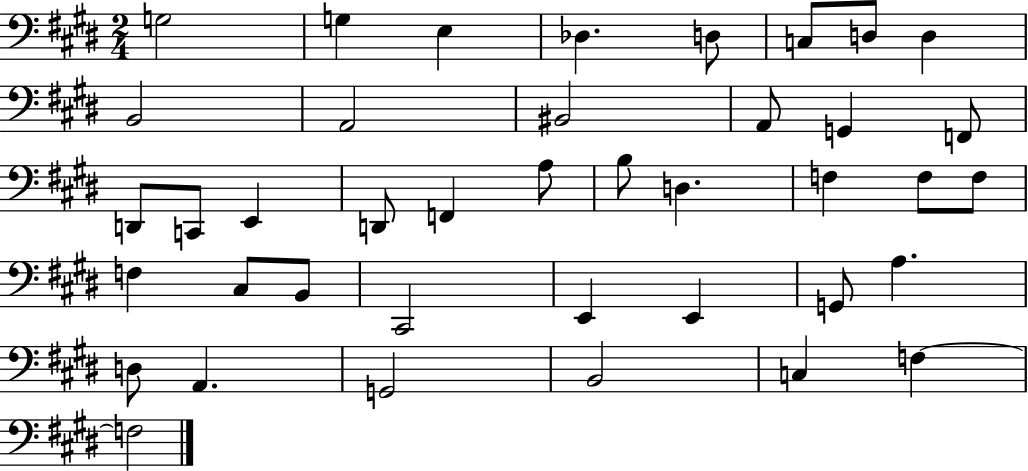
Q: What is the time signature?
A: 2/4